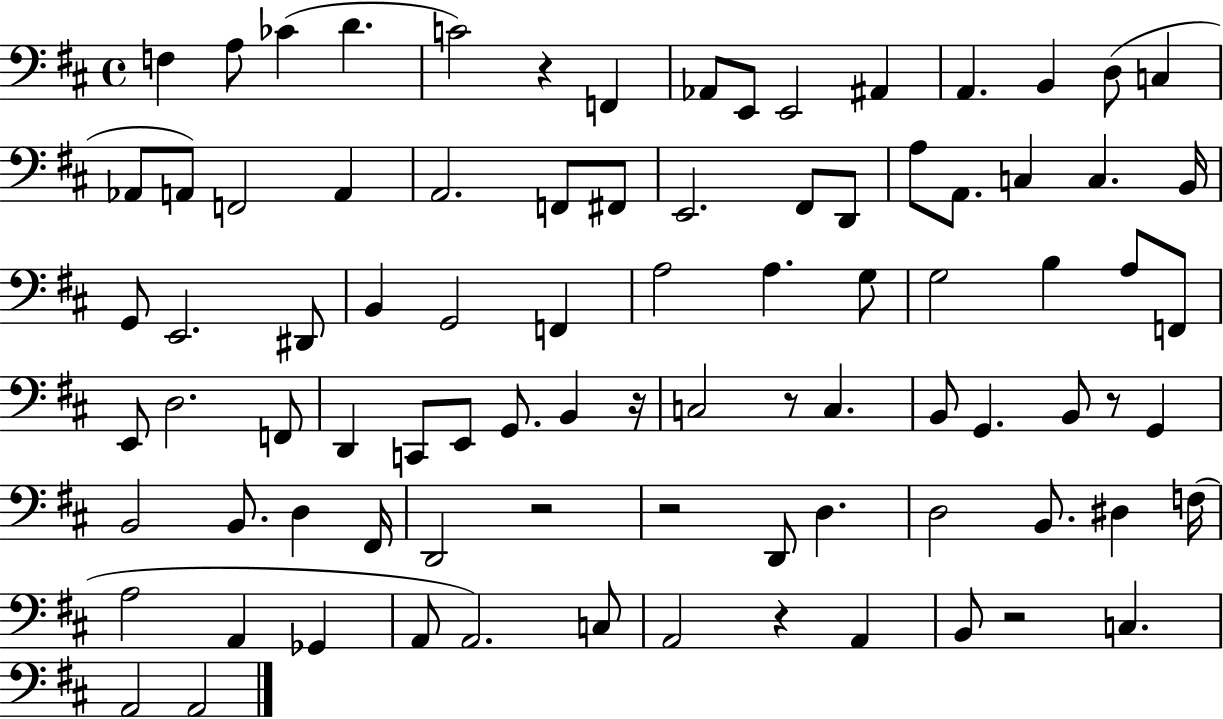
{
  \clef bass
  \time 4/4
  \defaultTimeSignature
  \key d \major
  f4 a8 ces'4( d'4. | c'2) r4 f,4 | aes,8 e,8 e,2 ais,4 | a,4. b,4 d8( c4 | \break aes,8 a,8) f,2 a,4 | a,2. f,8 fis,8 | e,2. fis,8 d,8 | a8 a,8. c4 c4. b,16 | \break g,8 e,2. dis,8 | b,4 g,2 f,4 | a2 a4. g8 | g2 b4 a8 f,8 | \break e,8 d2. f,8 | d,4 c,8 e,8 g,8. b,4 r16 | c2 r8 c4. | b,8 g,4. b,8 r8 g,4 | \break b,2 b,8. d4 fis,16 | d,2 r2 | r2 d,8 d4. | d2 b,8. dis4 f16( | \break a2 a,4 ges,4 | a,8 a,2.) c8 | a,2 r4 a,4 | b,8 r2 c4. | \break a,2 a,2 | \bar "|."
}